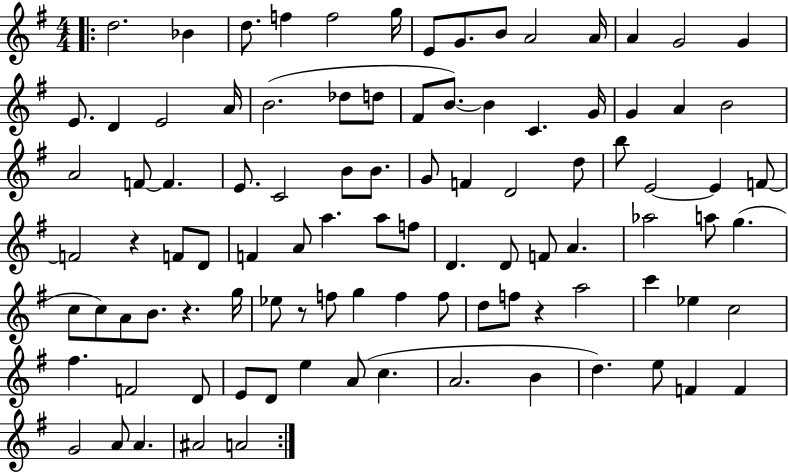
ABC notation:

X:1
T:
M:4/4
L:1/8
K:G
|: d6 _B2 | d3/2 =f2 =f4 g/2 | E G3/2 B A4 A/2 | A2 G4 G2 |
E3/2 D2 E4 A/2 | (B6 _d =d | F B3/2-) B2 C3 G/2 | G2 A2 B4 |
A4 =F- =F3 | E3/2 C4 B B3/2 | G =F2 D4 d | b E4- E2 =F- |
=F4 z2 =F D | =F2 A a3 a =f | D3 D =F A3 | _a4 =a (g3 |
c c) A B3/2 z3 g/2 | _e z =f g2 =f2 =f | d =f z2 a4 | c'2 _e2 c4 |
f3 =F4 D | E D e2 (A c3 | A6 B2 | d3) e =F2 =F2 |
G4 A A3 | ^A4 =A4 :|